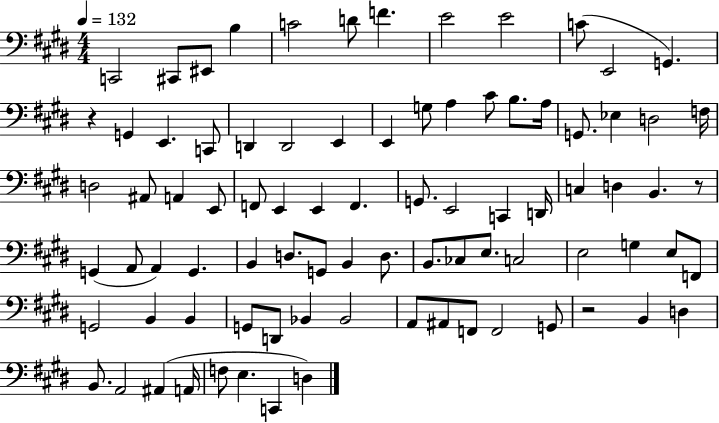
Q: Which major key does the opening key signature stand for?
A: E major